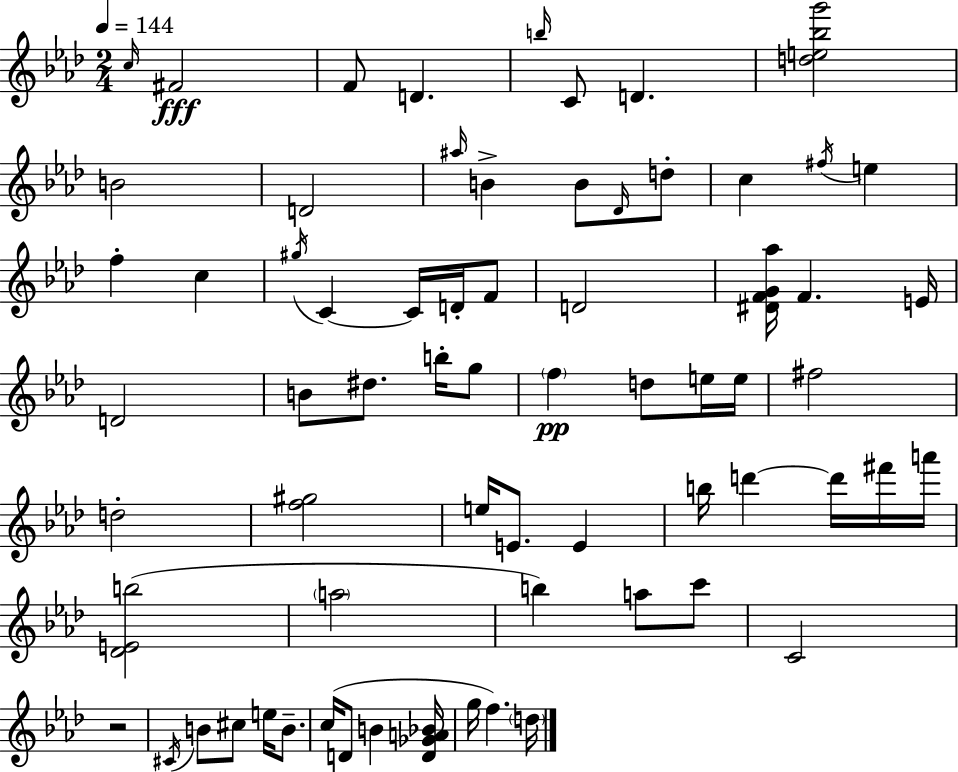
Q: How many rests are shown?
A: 1